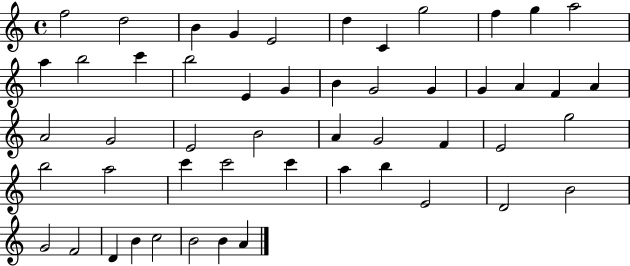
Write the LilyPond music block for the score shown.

{
  \clef treble
  \time 4/4
  \defaultTimeSignature
  \key c \major
  f''2 d''2 | b'4 g'4 e'2 | d''4 c'4 g''2 | f''4 g''4 a''2 | \break a''4 b''2 c'''4 | b''2 e'4 g'4 | b'4 g'2 g'4 | g'4 a'4 f'4 a'4 | \break a'2 g'2 | e'2 b'2 | a'4 g'2 f'4 | e'2 g''2 | \break b''2 a''2 | c'''4 c'''2 c'''4 | a''4 b''4 e'2 | d'2 b'2 | \break g'2 f'2 | d'4 b'4 c''2 | b'2 b'4 a'4 | \bar "|."
}